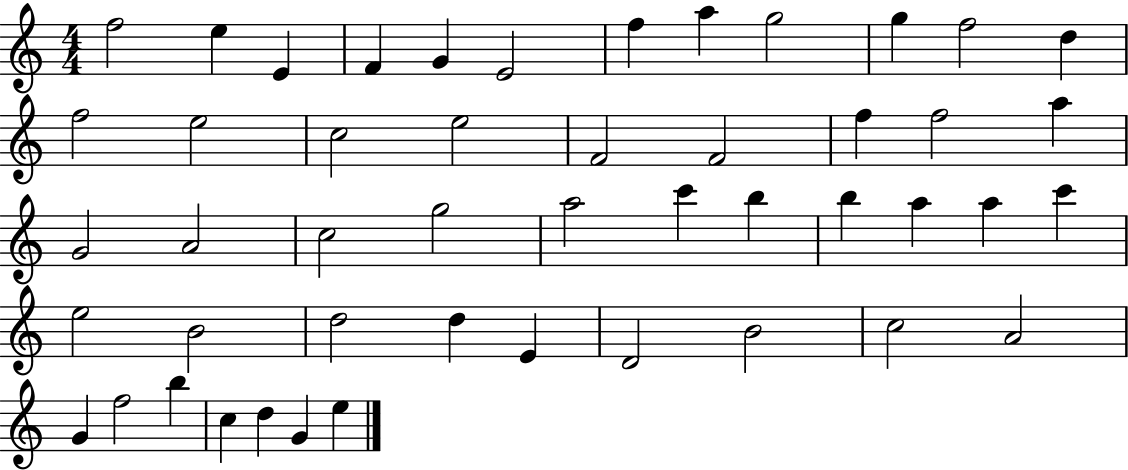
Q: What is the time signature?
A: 4/4